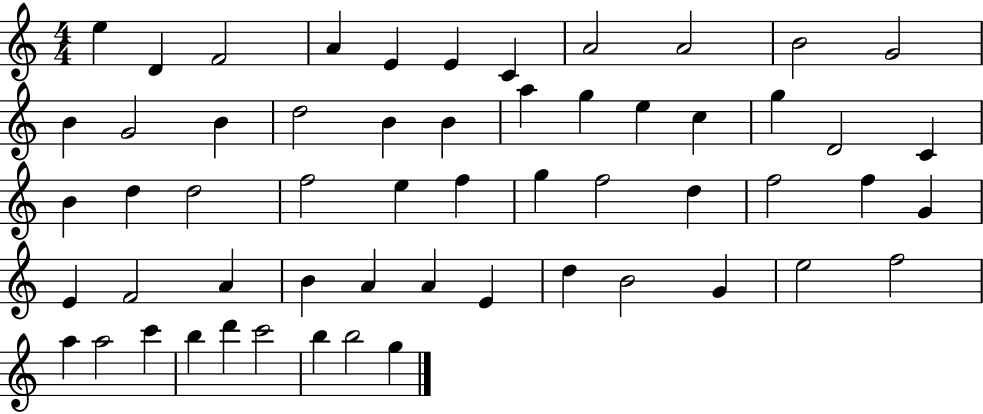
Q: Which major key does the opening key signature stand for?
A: C major